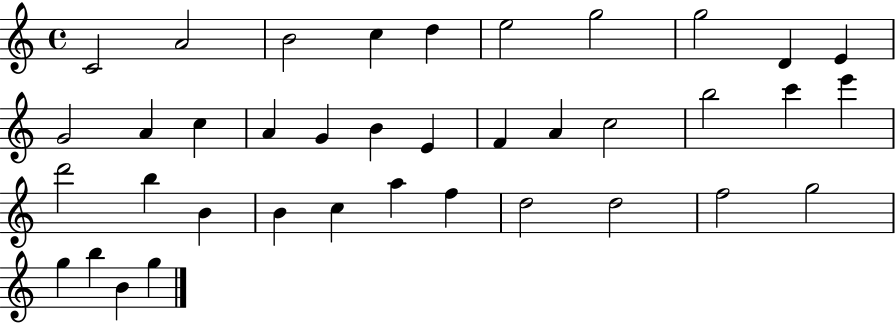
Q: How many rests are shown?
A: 0